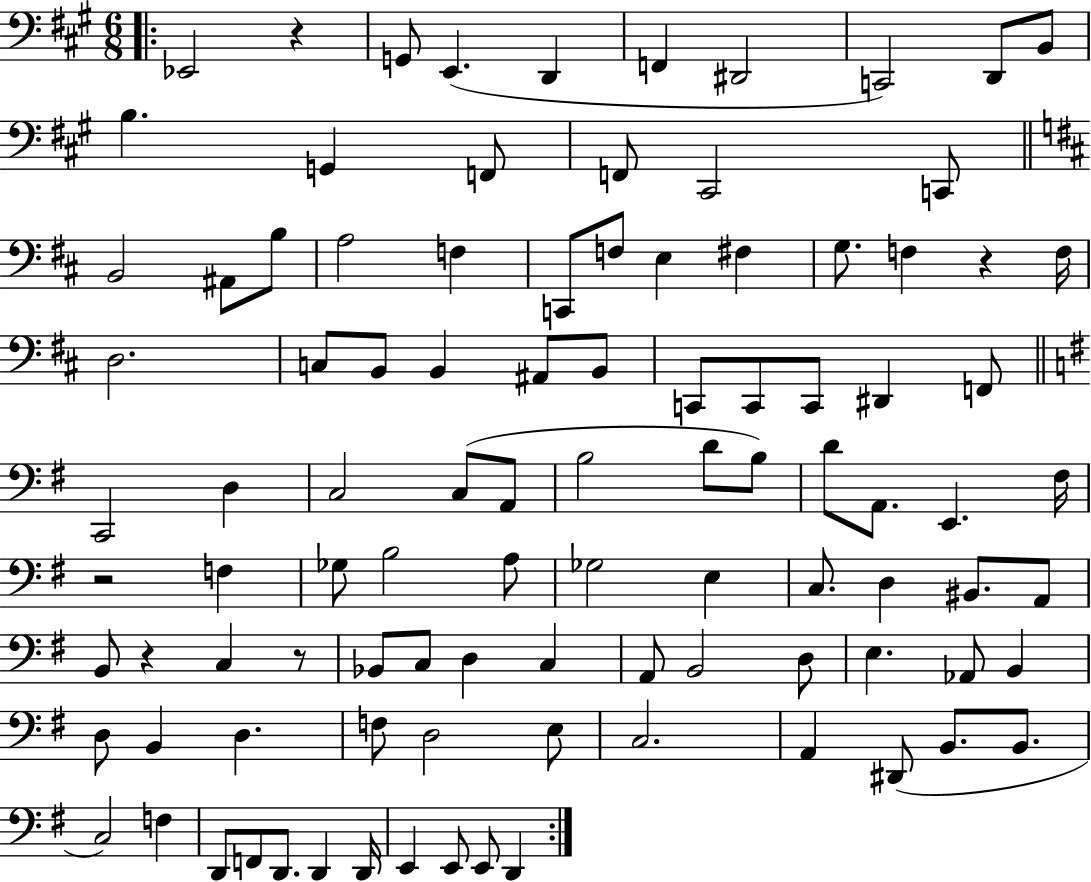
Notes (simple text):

Eb2/h R/q G2/e E2/q. D2/q F2/q D#2/h C2/h D2/e B2/e B3/q. G2/q F2/e F2/e C#2/h C2/e B2/h A#2/e B3/e A3/h F3/q C2/e F3/e E3/q F#3/q G3/e. F3/q R/q F3/s D3/h. C3/e B2/e B2/q A#2/e B2/e C2/e C2/e C2/e D#2/q F2/e C2/h D3/q C3/h C3/e A2/e B3/h D4/e B3/e D4/e A2/e. E2/q. F#3/s R/h F3/q Gb3/e B3/h A3/e Gb3/h E3/q C3/e. D3/q B#2/e. A2/e B2/e R/q C3/q R/e Bb2/e C3/e D3/q C3/q A2/e B2/h D3/e E3/q. Ab2/e B2/q D3/e B2/q D3/q. F3/e D3/h E3/e C3/h. A2/q D#2/e B2/e. B2/e. C3/h F3/q D2/e F2/e D2/e. D2/q D2/s E2/q E2/e E2/e D2/q